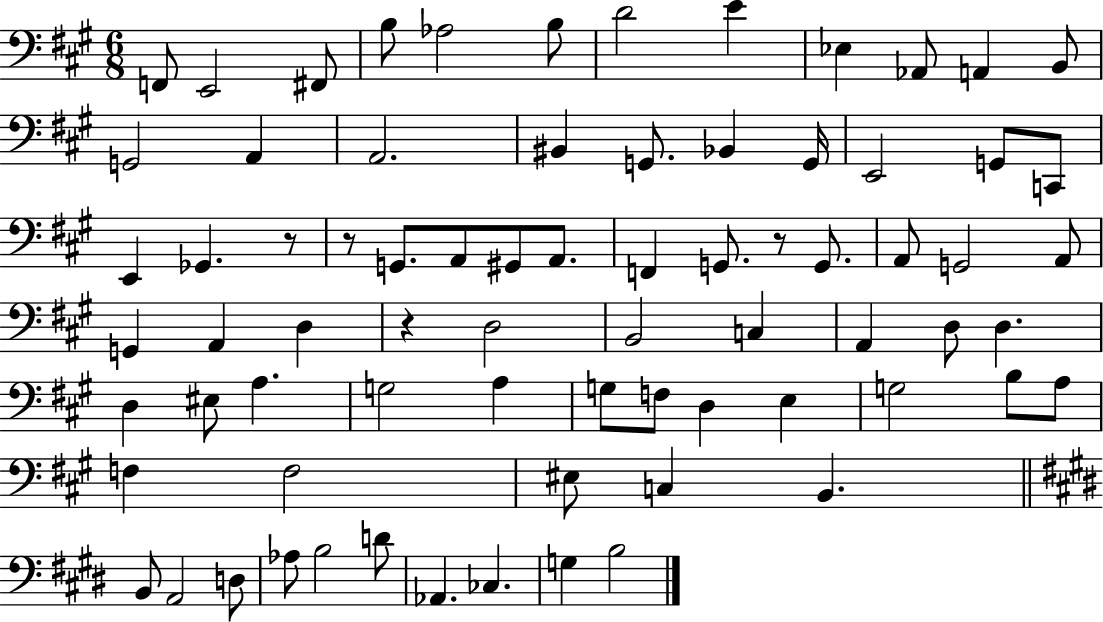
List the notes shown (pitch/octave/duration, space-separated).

F2/e E2/h F#2/e B3/e Ab3/h B3/e D4/h E4/q Eb3/q Ab2/e A2/q B2/e G2/h A2/q A2/h. B#2/q G2/e. Bb2/q G2/s E2/h G2/e C2/e E2/q Gb2/q. R/e R/e G2/e. A2/e G#2/e A2/e. F2/q G2/e. R/e G2/e. A2/e G2/h A2/e G2/q A2/q D3/q R/q D3/h B2/h C3/q A2/q D3/e D3/q. D3/q E#3/e A3/q. G3/h A3/q G3/e F3/e D3/q E3/q G3/h B3/e A3/e F3/q F3/h E#3/e C3/q B2/q. B2/e A2/h D3/e Ab3/e B3/h D4/e Ab2/q. Cb3/q. G3/q B3/h